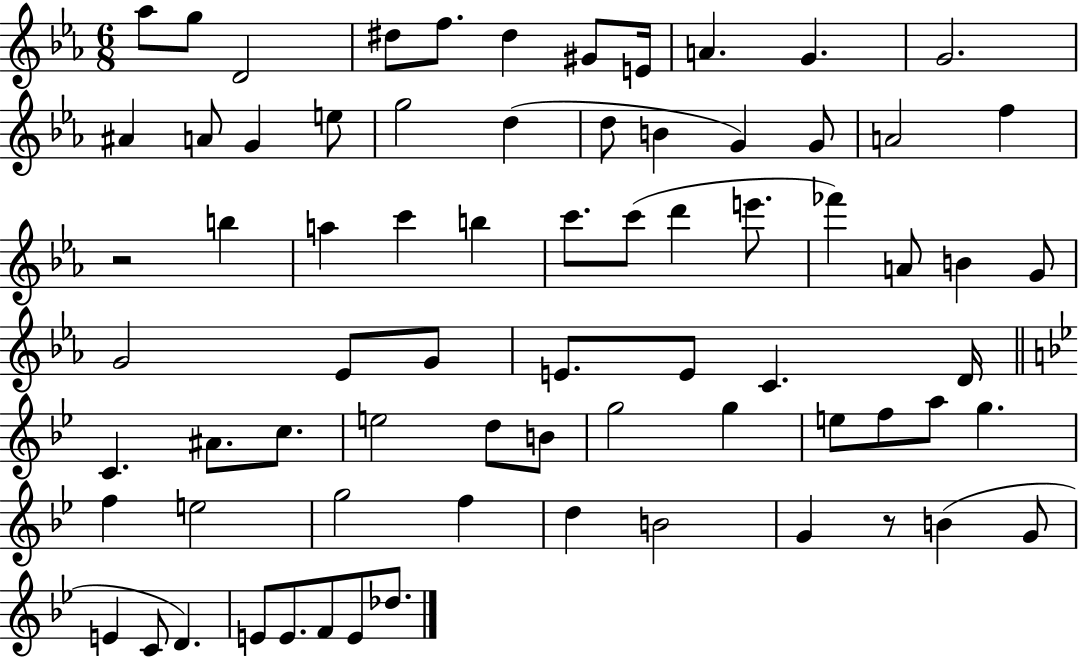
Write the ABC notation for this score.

X:1
T:
M:6/8
L:1/8
K:Eb
a g D4 | ^d f3/2 ^d2 ^G =E/2 | =A3 G3 | G6 |
^A2 =A G2 =e | g4 (d2 | d =B2 G2) G | =A4 f2 |
z4 =b2 | =a2 c'2 =b2 | c'3/2 (c' d'2 =e'3/2 | _f'2) =A =B2 G |
G4 E G | =E3/2 =E C3 D/2 ||
K:Bb
C3 ^A3/2 c3/2 | =e4 d =B | g4 g2 | =e f a g3 |
f2 =e4 | g4 f2 | d2 =B4 | G2 z (=B2 G |
=E2 C D3) | =E =E3/2 F =E _d3/2 |]